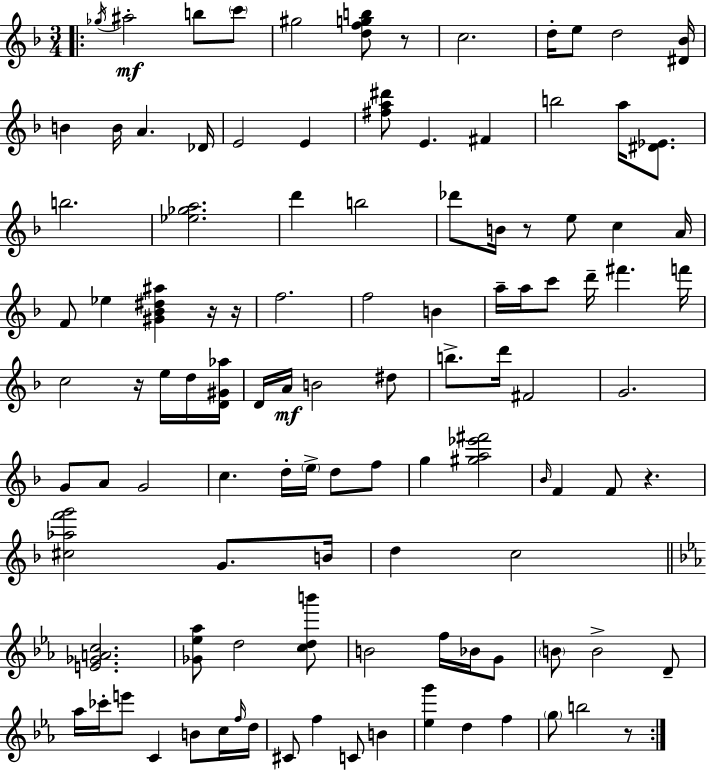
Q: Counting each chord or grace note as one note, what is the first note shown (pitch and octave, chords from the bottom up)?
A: Gb5